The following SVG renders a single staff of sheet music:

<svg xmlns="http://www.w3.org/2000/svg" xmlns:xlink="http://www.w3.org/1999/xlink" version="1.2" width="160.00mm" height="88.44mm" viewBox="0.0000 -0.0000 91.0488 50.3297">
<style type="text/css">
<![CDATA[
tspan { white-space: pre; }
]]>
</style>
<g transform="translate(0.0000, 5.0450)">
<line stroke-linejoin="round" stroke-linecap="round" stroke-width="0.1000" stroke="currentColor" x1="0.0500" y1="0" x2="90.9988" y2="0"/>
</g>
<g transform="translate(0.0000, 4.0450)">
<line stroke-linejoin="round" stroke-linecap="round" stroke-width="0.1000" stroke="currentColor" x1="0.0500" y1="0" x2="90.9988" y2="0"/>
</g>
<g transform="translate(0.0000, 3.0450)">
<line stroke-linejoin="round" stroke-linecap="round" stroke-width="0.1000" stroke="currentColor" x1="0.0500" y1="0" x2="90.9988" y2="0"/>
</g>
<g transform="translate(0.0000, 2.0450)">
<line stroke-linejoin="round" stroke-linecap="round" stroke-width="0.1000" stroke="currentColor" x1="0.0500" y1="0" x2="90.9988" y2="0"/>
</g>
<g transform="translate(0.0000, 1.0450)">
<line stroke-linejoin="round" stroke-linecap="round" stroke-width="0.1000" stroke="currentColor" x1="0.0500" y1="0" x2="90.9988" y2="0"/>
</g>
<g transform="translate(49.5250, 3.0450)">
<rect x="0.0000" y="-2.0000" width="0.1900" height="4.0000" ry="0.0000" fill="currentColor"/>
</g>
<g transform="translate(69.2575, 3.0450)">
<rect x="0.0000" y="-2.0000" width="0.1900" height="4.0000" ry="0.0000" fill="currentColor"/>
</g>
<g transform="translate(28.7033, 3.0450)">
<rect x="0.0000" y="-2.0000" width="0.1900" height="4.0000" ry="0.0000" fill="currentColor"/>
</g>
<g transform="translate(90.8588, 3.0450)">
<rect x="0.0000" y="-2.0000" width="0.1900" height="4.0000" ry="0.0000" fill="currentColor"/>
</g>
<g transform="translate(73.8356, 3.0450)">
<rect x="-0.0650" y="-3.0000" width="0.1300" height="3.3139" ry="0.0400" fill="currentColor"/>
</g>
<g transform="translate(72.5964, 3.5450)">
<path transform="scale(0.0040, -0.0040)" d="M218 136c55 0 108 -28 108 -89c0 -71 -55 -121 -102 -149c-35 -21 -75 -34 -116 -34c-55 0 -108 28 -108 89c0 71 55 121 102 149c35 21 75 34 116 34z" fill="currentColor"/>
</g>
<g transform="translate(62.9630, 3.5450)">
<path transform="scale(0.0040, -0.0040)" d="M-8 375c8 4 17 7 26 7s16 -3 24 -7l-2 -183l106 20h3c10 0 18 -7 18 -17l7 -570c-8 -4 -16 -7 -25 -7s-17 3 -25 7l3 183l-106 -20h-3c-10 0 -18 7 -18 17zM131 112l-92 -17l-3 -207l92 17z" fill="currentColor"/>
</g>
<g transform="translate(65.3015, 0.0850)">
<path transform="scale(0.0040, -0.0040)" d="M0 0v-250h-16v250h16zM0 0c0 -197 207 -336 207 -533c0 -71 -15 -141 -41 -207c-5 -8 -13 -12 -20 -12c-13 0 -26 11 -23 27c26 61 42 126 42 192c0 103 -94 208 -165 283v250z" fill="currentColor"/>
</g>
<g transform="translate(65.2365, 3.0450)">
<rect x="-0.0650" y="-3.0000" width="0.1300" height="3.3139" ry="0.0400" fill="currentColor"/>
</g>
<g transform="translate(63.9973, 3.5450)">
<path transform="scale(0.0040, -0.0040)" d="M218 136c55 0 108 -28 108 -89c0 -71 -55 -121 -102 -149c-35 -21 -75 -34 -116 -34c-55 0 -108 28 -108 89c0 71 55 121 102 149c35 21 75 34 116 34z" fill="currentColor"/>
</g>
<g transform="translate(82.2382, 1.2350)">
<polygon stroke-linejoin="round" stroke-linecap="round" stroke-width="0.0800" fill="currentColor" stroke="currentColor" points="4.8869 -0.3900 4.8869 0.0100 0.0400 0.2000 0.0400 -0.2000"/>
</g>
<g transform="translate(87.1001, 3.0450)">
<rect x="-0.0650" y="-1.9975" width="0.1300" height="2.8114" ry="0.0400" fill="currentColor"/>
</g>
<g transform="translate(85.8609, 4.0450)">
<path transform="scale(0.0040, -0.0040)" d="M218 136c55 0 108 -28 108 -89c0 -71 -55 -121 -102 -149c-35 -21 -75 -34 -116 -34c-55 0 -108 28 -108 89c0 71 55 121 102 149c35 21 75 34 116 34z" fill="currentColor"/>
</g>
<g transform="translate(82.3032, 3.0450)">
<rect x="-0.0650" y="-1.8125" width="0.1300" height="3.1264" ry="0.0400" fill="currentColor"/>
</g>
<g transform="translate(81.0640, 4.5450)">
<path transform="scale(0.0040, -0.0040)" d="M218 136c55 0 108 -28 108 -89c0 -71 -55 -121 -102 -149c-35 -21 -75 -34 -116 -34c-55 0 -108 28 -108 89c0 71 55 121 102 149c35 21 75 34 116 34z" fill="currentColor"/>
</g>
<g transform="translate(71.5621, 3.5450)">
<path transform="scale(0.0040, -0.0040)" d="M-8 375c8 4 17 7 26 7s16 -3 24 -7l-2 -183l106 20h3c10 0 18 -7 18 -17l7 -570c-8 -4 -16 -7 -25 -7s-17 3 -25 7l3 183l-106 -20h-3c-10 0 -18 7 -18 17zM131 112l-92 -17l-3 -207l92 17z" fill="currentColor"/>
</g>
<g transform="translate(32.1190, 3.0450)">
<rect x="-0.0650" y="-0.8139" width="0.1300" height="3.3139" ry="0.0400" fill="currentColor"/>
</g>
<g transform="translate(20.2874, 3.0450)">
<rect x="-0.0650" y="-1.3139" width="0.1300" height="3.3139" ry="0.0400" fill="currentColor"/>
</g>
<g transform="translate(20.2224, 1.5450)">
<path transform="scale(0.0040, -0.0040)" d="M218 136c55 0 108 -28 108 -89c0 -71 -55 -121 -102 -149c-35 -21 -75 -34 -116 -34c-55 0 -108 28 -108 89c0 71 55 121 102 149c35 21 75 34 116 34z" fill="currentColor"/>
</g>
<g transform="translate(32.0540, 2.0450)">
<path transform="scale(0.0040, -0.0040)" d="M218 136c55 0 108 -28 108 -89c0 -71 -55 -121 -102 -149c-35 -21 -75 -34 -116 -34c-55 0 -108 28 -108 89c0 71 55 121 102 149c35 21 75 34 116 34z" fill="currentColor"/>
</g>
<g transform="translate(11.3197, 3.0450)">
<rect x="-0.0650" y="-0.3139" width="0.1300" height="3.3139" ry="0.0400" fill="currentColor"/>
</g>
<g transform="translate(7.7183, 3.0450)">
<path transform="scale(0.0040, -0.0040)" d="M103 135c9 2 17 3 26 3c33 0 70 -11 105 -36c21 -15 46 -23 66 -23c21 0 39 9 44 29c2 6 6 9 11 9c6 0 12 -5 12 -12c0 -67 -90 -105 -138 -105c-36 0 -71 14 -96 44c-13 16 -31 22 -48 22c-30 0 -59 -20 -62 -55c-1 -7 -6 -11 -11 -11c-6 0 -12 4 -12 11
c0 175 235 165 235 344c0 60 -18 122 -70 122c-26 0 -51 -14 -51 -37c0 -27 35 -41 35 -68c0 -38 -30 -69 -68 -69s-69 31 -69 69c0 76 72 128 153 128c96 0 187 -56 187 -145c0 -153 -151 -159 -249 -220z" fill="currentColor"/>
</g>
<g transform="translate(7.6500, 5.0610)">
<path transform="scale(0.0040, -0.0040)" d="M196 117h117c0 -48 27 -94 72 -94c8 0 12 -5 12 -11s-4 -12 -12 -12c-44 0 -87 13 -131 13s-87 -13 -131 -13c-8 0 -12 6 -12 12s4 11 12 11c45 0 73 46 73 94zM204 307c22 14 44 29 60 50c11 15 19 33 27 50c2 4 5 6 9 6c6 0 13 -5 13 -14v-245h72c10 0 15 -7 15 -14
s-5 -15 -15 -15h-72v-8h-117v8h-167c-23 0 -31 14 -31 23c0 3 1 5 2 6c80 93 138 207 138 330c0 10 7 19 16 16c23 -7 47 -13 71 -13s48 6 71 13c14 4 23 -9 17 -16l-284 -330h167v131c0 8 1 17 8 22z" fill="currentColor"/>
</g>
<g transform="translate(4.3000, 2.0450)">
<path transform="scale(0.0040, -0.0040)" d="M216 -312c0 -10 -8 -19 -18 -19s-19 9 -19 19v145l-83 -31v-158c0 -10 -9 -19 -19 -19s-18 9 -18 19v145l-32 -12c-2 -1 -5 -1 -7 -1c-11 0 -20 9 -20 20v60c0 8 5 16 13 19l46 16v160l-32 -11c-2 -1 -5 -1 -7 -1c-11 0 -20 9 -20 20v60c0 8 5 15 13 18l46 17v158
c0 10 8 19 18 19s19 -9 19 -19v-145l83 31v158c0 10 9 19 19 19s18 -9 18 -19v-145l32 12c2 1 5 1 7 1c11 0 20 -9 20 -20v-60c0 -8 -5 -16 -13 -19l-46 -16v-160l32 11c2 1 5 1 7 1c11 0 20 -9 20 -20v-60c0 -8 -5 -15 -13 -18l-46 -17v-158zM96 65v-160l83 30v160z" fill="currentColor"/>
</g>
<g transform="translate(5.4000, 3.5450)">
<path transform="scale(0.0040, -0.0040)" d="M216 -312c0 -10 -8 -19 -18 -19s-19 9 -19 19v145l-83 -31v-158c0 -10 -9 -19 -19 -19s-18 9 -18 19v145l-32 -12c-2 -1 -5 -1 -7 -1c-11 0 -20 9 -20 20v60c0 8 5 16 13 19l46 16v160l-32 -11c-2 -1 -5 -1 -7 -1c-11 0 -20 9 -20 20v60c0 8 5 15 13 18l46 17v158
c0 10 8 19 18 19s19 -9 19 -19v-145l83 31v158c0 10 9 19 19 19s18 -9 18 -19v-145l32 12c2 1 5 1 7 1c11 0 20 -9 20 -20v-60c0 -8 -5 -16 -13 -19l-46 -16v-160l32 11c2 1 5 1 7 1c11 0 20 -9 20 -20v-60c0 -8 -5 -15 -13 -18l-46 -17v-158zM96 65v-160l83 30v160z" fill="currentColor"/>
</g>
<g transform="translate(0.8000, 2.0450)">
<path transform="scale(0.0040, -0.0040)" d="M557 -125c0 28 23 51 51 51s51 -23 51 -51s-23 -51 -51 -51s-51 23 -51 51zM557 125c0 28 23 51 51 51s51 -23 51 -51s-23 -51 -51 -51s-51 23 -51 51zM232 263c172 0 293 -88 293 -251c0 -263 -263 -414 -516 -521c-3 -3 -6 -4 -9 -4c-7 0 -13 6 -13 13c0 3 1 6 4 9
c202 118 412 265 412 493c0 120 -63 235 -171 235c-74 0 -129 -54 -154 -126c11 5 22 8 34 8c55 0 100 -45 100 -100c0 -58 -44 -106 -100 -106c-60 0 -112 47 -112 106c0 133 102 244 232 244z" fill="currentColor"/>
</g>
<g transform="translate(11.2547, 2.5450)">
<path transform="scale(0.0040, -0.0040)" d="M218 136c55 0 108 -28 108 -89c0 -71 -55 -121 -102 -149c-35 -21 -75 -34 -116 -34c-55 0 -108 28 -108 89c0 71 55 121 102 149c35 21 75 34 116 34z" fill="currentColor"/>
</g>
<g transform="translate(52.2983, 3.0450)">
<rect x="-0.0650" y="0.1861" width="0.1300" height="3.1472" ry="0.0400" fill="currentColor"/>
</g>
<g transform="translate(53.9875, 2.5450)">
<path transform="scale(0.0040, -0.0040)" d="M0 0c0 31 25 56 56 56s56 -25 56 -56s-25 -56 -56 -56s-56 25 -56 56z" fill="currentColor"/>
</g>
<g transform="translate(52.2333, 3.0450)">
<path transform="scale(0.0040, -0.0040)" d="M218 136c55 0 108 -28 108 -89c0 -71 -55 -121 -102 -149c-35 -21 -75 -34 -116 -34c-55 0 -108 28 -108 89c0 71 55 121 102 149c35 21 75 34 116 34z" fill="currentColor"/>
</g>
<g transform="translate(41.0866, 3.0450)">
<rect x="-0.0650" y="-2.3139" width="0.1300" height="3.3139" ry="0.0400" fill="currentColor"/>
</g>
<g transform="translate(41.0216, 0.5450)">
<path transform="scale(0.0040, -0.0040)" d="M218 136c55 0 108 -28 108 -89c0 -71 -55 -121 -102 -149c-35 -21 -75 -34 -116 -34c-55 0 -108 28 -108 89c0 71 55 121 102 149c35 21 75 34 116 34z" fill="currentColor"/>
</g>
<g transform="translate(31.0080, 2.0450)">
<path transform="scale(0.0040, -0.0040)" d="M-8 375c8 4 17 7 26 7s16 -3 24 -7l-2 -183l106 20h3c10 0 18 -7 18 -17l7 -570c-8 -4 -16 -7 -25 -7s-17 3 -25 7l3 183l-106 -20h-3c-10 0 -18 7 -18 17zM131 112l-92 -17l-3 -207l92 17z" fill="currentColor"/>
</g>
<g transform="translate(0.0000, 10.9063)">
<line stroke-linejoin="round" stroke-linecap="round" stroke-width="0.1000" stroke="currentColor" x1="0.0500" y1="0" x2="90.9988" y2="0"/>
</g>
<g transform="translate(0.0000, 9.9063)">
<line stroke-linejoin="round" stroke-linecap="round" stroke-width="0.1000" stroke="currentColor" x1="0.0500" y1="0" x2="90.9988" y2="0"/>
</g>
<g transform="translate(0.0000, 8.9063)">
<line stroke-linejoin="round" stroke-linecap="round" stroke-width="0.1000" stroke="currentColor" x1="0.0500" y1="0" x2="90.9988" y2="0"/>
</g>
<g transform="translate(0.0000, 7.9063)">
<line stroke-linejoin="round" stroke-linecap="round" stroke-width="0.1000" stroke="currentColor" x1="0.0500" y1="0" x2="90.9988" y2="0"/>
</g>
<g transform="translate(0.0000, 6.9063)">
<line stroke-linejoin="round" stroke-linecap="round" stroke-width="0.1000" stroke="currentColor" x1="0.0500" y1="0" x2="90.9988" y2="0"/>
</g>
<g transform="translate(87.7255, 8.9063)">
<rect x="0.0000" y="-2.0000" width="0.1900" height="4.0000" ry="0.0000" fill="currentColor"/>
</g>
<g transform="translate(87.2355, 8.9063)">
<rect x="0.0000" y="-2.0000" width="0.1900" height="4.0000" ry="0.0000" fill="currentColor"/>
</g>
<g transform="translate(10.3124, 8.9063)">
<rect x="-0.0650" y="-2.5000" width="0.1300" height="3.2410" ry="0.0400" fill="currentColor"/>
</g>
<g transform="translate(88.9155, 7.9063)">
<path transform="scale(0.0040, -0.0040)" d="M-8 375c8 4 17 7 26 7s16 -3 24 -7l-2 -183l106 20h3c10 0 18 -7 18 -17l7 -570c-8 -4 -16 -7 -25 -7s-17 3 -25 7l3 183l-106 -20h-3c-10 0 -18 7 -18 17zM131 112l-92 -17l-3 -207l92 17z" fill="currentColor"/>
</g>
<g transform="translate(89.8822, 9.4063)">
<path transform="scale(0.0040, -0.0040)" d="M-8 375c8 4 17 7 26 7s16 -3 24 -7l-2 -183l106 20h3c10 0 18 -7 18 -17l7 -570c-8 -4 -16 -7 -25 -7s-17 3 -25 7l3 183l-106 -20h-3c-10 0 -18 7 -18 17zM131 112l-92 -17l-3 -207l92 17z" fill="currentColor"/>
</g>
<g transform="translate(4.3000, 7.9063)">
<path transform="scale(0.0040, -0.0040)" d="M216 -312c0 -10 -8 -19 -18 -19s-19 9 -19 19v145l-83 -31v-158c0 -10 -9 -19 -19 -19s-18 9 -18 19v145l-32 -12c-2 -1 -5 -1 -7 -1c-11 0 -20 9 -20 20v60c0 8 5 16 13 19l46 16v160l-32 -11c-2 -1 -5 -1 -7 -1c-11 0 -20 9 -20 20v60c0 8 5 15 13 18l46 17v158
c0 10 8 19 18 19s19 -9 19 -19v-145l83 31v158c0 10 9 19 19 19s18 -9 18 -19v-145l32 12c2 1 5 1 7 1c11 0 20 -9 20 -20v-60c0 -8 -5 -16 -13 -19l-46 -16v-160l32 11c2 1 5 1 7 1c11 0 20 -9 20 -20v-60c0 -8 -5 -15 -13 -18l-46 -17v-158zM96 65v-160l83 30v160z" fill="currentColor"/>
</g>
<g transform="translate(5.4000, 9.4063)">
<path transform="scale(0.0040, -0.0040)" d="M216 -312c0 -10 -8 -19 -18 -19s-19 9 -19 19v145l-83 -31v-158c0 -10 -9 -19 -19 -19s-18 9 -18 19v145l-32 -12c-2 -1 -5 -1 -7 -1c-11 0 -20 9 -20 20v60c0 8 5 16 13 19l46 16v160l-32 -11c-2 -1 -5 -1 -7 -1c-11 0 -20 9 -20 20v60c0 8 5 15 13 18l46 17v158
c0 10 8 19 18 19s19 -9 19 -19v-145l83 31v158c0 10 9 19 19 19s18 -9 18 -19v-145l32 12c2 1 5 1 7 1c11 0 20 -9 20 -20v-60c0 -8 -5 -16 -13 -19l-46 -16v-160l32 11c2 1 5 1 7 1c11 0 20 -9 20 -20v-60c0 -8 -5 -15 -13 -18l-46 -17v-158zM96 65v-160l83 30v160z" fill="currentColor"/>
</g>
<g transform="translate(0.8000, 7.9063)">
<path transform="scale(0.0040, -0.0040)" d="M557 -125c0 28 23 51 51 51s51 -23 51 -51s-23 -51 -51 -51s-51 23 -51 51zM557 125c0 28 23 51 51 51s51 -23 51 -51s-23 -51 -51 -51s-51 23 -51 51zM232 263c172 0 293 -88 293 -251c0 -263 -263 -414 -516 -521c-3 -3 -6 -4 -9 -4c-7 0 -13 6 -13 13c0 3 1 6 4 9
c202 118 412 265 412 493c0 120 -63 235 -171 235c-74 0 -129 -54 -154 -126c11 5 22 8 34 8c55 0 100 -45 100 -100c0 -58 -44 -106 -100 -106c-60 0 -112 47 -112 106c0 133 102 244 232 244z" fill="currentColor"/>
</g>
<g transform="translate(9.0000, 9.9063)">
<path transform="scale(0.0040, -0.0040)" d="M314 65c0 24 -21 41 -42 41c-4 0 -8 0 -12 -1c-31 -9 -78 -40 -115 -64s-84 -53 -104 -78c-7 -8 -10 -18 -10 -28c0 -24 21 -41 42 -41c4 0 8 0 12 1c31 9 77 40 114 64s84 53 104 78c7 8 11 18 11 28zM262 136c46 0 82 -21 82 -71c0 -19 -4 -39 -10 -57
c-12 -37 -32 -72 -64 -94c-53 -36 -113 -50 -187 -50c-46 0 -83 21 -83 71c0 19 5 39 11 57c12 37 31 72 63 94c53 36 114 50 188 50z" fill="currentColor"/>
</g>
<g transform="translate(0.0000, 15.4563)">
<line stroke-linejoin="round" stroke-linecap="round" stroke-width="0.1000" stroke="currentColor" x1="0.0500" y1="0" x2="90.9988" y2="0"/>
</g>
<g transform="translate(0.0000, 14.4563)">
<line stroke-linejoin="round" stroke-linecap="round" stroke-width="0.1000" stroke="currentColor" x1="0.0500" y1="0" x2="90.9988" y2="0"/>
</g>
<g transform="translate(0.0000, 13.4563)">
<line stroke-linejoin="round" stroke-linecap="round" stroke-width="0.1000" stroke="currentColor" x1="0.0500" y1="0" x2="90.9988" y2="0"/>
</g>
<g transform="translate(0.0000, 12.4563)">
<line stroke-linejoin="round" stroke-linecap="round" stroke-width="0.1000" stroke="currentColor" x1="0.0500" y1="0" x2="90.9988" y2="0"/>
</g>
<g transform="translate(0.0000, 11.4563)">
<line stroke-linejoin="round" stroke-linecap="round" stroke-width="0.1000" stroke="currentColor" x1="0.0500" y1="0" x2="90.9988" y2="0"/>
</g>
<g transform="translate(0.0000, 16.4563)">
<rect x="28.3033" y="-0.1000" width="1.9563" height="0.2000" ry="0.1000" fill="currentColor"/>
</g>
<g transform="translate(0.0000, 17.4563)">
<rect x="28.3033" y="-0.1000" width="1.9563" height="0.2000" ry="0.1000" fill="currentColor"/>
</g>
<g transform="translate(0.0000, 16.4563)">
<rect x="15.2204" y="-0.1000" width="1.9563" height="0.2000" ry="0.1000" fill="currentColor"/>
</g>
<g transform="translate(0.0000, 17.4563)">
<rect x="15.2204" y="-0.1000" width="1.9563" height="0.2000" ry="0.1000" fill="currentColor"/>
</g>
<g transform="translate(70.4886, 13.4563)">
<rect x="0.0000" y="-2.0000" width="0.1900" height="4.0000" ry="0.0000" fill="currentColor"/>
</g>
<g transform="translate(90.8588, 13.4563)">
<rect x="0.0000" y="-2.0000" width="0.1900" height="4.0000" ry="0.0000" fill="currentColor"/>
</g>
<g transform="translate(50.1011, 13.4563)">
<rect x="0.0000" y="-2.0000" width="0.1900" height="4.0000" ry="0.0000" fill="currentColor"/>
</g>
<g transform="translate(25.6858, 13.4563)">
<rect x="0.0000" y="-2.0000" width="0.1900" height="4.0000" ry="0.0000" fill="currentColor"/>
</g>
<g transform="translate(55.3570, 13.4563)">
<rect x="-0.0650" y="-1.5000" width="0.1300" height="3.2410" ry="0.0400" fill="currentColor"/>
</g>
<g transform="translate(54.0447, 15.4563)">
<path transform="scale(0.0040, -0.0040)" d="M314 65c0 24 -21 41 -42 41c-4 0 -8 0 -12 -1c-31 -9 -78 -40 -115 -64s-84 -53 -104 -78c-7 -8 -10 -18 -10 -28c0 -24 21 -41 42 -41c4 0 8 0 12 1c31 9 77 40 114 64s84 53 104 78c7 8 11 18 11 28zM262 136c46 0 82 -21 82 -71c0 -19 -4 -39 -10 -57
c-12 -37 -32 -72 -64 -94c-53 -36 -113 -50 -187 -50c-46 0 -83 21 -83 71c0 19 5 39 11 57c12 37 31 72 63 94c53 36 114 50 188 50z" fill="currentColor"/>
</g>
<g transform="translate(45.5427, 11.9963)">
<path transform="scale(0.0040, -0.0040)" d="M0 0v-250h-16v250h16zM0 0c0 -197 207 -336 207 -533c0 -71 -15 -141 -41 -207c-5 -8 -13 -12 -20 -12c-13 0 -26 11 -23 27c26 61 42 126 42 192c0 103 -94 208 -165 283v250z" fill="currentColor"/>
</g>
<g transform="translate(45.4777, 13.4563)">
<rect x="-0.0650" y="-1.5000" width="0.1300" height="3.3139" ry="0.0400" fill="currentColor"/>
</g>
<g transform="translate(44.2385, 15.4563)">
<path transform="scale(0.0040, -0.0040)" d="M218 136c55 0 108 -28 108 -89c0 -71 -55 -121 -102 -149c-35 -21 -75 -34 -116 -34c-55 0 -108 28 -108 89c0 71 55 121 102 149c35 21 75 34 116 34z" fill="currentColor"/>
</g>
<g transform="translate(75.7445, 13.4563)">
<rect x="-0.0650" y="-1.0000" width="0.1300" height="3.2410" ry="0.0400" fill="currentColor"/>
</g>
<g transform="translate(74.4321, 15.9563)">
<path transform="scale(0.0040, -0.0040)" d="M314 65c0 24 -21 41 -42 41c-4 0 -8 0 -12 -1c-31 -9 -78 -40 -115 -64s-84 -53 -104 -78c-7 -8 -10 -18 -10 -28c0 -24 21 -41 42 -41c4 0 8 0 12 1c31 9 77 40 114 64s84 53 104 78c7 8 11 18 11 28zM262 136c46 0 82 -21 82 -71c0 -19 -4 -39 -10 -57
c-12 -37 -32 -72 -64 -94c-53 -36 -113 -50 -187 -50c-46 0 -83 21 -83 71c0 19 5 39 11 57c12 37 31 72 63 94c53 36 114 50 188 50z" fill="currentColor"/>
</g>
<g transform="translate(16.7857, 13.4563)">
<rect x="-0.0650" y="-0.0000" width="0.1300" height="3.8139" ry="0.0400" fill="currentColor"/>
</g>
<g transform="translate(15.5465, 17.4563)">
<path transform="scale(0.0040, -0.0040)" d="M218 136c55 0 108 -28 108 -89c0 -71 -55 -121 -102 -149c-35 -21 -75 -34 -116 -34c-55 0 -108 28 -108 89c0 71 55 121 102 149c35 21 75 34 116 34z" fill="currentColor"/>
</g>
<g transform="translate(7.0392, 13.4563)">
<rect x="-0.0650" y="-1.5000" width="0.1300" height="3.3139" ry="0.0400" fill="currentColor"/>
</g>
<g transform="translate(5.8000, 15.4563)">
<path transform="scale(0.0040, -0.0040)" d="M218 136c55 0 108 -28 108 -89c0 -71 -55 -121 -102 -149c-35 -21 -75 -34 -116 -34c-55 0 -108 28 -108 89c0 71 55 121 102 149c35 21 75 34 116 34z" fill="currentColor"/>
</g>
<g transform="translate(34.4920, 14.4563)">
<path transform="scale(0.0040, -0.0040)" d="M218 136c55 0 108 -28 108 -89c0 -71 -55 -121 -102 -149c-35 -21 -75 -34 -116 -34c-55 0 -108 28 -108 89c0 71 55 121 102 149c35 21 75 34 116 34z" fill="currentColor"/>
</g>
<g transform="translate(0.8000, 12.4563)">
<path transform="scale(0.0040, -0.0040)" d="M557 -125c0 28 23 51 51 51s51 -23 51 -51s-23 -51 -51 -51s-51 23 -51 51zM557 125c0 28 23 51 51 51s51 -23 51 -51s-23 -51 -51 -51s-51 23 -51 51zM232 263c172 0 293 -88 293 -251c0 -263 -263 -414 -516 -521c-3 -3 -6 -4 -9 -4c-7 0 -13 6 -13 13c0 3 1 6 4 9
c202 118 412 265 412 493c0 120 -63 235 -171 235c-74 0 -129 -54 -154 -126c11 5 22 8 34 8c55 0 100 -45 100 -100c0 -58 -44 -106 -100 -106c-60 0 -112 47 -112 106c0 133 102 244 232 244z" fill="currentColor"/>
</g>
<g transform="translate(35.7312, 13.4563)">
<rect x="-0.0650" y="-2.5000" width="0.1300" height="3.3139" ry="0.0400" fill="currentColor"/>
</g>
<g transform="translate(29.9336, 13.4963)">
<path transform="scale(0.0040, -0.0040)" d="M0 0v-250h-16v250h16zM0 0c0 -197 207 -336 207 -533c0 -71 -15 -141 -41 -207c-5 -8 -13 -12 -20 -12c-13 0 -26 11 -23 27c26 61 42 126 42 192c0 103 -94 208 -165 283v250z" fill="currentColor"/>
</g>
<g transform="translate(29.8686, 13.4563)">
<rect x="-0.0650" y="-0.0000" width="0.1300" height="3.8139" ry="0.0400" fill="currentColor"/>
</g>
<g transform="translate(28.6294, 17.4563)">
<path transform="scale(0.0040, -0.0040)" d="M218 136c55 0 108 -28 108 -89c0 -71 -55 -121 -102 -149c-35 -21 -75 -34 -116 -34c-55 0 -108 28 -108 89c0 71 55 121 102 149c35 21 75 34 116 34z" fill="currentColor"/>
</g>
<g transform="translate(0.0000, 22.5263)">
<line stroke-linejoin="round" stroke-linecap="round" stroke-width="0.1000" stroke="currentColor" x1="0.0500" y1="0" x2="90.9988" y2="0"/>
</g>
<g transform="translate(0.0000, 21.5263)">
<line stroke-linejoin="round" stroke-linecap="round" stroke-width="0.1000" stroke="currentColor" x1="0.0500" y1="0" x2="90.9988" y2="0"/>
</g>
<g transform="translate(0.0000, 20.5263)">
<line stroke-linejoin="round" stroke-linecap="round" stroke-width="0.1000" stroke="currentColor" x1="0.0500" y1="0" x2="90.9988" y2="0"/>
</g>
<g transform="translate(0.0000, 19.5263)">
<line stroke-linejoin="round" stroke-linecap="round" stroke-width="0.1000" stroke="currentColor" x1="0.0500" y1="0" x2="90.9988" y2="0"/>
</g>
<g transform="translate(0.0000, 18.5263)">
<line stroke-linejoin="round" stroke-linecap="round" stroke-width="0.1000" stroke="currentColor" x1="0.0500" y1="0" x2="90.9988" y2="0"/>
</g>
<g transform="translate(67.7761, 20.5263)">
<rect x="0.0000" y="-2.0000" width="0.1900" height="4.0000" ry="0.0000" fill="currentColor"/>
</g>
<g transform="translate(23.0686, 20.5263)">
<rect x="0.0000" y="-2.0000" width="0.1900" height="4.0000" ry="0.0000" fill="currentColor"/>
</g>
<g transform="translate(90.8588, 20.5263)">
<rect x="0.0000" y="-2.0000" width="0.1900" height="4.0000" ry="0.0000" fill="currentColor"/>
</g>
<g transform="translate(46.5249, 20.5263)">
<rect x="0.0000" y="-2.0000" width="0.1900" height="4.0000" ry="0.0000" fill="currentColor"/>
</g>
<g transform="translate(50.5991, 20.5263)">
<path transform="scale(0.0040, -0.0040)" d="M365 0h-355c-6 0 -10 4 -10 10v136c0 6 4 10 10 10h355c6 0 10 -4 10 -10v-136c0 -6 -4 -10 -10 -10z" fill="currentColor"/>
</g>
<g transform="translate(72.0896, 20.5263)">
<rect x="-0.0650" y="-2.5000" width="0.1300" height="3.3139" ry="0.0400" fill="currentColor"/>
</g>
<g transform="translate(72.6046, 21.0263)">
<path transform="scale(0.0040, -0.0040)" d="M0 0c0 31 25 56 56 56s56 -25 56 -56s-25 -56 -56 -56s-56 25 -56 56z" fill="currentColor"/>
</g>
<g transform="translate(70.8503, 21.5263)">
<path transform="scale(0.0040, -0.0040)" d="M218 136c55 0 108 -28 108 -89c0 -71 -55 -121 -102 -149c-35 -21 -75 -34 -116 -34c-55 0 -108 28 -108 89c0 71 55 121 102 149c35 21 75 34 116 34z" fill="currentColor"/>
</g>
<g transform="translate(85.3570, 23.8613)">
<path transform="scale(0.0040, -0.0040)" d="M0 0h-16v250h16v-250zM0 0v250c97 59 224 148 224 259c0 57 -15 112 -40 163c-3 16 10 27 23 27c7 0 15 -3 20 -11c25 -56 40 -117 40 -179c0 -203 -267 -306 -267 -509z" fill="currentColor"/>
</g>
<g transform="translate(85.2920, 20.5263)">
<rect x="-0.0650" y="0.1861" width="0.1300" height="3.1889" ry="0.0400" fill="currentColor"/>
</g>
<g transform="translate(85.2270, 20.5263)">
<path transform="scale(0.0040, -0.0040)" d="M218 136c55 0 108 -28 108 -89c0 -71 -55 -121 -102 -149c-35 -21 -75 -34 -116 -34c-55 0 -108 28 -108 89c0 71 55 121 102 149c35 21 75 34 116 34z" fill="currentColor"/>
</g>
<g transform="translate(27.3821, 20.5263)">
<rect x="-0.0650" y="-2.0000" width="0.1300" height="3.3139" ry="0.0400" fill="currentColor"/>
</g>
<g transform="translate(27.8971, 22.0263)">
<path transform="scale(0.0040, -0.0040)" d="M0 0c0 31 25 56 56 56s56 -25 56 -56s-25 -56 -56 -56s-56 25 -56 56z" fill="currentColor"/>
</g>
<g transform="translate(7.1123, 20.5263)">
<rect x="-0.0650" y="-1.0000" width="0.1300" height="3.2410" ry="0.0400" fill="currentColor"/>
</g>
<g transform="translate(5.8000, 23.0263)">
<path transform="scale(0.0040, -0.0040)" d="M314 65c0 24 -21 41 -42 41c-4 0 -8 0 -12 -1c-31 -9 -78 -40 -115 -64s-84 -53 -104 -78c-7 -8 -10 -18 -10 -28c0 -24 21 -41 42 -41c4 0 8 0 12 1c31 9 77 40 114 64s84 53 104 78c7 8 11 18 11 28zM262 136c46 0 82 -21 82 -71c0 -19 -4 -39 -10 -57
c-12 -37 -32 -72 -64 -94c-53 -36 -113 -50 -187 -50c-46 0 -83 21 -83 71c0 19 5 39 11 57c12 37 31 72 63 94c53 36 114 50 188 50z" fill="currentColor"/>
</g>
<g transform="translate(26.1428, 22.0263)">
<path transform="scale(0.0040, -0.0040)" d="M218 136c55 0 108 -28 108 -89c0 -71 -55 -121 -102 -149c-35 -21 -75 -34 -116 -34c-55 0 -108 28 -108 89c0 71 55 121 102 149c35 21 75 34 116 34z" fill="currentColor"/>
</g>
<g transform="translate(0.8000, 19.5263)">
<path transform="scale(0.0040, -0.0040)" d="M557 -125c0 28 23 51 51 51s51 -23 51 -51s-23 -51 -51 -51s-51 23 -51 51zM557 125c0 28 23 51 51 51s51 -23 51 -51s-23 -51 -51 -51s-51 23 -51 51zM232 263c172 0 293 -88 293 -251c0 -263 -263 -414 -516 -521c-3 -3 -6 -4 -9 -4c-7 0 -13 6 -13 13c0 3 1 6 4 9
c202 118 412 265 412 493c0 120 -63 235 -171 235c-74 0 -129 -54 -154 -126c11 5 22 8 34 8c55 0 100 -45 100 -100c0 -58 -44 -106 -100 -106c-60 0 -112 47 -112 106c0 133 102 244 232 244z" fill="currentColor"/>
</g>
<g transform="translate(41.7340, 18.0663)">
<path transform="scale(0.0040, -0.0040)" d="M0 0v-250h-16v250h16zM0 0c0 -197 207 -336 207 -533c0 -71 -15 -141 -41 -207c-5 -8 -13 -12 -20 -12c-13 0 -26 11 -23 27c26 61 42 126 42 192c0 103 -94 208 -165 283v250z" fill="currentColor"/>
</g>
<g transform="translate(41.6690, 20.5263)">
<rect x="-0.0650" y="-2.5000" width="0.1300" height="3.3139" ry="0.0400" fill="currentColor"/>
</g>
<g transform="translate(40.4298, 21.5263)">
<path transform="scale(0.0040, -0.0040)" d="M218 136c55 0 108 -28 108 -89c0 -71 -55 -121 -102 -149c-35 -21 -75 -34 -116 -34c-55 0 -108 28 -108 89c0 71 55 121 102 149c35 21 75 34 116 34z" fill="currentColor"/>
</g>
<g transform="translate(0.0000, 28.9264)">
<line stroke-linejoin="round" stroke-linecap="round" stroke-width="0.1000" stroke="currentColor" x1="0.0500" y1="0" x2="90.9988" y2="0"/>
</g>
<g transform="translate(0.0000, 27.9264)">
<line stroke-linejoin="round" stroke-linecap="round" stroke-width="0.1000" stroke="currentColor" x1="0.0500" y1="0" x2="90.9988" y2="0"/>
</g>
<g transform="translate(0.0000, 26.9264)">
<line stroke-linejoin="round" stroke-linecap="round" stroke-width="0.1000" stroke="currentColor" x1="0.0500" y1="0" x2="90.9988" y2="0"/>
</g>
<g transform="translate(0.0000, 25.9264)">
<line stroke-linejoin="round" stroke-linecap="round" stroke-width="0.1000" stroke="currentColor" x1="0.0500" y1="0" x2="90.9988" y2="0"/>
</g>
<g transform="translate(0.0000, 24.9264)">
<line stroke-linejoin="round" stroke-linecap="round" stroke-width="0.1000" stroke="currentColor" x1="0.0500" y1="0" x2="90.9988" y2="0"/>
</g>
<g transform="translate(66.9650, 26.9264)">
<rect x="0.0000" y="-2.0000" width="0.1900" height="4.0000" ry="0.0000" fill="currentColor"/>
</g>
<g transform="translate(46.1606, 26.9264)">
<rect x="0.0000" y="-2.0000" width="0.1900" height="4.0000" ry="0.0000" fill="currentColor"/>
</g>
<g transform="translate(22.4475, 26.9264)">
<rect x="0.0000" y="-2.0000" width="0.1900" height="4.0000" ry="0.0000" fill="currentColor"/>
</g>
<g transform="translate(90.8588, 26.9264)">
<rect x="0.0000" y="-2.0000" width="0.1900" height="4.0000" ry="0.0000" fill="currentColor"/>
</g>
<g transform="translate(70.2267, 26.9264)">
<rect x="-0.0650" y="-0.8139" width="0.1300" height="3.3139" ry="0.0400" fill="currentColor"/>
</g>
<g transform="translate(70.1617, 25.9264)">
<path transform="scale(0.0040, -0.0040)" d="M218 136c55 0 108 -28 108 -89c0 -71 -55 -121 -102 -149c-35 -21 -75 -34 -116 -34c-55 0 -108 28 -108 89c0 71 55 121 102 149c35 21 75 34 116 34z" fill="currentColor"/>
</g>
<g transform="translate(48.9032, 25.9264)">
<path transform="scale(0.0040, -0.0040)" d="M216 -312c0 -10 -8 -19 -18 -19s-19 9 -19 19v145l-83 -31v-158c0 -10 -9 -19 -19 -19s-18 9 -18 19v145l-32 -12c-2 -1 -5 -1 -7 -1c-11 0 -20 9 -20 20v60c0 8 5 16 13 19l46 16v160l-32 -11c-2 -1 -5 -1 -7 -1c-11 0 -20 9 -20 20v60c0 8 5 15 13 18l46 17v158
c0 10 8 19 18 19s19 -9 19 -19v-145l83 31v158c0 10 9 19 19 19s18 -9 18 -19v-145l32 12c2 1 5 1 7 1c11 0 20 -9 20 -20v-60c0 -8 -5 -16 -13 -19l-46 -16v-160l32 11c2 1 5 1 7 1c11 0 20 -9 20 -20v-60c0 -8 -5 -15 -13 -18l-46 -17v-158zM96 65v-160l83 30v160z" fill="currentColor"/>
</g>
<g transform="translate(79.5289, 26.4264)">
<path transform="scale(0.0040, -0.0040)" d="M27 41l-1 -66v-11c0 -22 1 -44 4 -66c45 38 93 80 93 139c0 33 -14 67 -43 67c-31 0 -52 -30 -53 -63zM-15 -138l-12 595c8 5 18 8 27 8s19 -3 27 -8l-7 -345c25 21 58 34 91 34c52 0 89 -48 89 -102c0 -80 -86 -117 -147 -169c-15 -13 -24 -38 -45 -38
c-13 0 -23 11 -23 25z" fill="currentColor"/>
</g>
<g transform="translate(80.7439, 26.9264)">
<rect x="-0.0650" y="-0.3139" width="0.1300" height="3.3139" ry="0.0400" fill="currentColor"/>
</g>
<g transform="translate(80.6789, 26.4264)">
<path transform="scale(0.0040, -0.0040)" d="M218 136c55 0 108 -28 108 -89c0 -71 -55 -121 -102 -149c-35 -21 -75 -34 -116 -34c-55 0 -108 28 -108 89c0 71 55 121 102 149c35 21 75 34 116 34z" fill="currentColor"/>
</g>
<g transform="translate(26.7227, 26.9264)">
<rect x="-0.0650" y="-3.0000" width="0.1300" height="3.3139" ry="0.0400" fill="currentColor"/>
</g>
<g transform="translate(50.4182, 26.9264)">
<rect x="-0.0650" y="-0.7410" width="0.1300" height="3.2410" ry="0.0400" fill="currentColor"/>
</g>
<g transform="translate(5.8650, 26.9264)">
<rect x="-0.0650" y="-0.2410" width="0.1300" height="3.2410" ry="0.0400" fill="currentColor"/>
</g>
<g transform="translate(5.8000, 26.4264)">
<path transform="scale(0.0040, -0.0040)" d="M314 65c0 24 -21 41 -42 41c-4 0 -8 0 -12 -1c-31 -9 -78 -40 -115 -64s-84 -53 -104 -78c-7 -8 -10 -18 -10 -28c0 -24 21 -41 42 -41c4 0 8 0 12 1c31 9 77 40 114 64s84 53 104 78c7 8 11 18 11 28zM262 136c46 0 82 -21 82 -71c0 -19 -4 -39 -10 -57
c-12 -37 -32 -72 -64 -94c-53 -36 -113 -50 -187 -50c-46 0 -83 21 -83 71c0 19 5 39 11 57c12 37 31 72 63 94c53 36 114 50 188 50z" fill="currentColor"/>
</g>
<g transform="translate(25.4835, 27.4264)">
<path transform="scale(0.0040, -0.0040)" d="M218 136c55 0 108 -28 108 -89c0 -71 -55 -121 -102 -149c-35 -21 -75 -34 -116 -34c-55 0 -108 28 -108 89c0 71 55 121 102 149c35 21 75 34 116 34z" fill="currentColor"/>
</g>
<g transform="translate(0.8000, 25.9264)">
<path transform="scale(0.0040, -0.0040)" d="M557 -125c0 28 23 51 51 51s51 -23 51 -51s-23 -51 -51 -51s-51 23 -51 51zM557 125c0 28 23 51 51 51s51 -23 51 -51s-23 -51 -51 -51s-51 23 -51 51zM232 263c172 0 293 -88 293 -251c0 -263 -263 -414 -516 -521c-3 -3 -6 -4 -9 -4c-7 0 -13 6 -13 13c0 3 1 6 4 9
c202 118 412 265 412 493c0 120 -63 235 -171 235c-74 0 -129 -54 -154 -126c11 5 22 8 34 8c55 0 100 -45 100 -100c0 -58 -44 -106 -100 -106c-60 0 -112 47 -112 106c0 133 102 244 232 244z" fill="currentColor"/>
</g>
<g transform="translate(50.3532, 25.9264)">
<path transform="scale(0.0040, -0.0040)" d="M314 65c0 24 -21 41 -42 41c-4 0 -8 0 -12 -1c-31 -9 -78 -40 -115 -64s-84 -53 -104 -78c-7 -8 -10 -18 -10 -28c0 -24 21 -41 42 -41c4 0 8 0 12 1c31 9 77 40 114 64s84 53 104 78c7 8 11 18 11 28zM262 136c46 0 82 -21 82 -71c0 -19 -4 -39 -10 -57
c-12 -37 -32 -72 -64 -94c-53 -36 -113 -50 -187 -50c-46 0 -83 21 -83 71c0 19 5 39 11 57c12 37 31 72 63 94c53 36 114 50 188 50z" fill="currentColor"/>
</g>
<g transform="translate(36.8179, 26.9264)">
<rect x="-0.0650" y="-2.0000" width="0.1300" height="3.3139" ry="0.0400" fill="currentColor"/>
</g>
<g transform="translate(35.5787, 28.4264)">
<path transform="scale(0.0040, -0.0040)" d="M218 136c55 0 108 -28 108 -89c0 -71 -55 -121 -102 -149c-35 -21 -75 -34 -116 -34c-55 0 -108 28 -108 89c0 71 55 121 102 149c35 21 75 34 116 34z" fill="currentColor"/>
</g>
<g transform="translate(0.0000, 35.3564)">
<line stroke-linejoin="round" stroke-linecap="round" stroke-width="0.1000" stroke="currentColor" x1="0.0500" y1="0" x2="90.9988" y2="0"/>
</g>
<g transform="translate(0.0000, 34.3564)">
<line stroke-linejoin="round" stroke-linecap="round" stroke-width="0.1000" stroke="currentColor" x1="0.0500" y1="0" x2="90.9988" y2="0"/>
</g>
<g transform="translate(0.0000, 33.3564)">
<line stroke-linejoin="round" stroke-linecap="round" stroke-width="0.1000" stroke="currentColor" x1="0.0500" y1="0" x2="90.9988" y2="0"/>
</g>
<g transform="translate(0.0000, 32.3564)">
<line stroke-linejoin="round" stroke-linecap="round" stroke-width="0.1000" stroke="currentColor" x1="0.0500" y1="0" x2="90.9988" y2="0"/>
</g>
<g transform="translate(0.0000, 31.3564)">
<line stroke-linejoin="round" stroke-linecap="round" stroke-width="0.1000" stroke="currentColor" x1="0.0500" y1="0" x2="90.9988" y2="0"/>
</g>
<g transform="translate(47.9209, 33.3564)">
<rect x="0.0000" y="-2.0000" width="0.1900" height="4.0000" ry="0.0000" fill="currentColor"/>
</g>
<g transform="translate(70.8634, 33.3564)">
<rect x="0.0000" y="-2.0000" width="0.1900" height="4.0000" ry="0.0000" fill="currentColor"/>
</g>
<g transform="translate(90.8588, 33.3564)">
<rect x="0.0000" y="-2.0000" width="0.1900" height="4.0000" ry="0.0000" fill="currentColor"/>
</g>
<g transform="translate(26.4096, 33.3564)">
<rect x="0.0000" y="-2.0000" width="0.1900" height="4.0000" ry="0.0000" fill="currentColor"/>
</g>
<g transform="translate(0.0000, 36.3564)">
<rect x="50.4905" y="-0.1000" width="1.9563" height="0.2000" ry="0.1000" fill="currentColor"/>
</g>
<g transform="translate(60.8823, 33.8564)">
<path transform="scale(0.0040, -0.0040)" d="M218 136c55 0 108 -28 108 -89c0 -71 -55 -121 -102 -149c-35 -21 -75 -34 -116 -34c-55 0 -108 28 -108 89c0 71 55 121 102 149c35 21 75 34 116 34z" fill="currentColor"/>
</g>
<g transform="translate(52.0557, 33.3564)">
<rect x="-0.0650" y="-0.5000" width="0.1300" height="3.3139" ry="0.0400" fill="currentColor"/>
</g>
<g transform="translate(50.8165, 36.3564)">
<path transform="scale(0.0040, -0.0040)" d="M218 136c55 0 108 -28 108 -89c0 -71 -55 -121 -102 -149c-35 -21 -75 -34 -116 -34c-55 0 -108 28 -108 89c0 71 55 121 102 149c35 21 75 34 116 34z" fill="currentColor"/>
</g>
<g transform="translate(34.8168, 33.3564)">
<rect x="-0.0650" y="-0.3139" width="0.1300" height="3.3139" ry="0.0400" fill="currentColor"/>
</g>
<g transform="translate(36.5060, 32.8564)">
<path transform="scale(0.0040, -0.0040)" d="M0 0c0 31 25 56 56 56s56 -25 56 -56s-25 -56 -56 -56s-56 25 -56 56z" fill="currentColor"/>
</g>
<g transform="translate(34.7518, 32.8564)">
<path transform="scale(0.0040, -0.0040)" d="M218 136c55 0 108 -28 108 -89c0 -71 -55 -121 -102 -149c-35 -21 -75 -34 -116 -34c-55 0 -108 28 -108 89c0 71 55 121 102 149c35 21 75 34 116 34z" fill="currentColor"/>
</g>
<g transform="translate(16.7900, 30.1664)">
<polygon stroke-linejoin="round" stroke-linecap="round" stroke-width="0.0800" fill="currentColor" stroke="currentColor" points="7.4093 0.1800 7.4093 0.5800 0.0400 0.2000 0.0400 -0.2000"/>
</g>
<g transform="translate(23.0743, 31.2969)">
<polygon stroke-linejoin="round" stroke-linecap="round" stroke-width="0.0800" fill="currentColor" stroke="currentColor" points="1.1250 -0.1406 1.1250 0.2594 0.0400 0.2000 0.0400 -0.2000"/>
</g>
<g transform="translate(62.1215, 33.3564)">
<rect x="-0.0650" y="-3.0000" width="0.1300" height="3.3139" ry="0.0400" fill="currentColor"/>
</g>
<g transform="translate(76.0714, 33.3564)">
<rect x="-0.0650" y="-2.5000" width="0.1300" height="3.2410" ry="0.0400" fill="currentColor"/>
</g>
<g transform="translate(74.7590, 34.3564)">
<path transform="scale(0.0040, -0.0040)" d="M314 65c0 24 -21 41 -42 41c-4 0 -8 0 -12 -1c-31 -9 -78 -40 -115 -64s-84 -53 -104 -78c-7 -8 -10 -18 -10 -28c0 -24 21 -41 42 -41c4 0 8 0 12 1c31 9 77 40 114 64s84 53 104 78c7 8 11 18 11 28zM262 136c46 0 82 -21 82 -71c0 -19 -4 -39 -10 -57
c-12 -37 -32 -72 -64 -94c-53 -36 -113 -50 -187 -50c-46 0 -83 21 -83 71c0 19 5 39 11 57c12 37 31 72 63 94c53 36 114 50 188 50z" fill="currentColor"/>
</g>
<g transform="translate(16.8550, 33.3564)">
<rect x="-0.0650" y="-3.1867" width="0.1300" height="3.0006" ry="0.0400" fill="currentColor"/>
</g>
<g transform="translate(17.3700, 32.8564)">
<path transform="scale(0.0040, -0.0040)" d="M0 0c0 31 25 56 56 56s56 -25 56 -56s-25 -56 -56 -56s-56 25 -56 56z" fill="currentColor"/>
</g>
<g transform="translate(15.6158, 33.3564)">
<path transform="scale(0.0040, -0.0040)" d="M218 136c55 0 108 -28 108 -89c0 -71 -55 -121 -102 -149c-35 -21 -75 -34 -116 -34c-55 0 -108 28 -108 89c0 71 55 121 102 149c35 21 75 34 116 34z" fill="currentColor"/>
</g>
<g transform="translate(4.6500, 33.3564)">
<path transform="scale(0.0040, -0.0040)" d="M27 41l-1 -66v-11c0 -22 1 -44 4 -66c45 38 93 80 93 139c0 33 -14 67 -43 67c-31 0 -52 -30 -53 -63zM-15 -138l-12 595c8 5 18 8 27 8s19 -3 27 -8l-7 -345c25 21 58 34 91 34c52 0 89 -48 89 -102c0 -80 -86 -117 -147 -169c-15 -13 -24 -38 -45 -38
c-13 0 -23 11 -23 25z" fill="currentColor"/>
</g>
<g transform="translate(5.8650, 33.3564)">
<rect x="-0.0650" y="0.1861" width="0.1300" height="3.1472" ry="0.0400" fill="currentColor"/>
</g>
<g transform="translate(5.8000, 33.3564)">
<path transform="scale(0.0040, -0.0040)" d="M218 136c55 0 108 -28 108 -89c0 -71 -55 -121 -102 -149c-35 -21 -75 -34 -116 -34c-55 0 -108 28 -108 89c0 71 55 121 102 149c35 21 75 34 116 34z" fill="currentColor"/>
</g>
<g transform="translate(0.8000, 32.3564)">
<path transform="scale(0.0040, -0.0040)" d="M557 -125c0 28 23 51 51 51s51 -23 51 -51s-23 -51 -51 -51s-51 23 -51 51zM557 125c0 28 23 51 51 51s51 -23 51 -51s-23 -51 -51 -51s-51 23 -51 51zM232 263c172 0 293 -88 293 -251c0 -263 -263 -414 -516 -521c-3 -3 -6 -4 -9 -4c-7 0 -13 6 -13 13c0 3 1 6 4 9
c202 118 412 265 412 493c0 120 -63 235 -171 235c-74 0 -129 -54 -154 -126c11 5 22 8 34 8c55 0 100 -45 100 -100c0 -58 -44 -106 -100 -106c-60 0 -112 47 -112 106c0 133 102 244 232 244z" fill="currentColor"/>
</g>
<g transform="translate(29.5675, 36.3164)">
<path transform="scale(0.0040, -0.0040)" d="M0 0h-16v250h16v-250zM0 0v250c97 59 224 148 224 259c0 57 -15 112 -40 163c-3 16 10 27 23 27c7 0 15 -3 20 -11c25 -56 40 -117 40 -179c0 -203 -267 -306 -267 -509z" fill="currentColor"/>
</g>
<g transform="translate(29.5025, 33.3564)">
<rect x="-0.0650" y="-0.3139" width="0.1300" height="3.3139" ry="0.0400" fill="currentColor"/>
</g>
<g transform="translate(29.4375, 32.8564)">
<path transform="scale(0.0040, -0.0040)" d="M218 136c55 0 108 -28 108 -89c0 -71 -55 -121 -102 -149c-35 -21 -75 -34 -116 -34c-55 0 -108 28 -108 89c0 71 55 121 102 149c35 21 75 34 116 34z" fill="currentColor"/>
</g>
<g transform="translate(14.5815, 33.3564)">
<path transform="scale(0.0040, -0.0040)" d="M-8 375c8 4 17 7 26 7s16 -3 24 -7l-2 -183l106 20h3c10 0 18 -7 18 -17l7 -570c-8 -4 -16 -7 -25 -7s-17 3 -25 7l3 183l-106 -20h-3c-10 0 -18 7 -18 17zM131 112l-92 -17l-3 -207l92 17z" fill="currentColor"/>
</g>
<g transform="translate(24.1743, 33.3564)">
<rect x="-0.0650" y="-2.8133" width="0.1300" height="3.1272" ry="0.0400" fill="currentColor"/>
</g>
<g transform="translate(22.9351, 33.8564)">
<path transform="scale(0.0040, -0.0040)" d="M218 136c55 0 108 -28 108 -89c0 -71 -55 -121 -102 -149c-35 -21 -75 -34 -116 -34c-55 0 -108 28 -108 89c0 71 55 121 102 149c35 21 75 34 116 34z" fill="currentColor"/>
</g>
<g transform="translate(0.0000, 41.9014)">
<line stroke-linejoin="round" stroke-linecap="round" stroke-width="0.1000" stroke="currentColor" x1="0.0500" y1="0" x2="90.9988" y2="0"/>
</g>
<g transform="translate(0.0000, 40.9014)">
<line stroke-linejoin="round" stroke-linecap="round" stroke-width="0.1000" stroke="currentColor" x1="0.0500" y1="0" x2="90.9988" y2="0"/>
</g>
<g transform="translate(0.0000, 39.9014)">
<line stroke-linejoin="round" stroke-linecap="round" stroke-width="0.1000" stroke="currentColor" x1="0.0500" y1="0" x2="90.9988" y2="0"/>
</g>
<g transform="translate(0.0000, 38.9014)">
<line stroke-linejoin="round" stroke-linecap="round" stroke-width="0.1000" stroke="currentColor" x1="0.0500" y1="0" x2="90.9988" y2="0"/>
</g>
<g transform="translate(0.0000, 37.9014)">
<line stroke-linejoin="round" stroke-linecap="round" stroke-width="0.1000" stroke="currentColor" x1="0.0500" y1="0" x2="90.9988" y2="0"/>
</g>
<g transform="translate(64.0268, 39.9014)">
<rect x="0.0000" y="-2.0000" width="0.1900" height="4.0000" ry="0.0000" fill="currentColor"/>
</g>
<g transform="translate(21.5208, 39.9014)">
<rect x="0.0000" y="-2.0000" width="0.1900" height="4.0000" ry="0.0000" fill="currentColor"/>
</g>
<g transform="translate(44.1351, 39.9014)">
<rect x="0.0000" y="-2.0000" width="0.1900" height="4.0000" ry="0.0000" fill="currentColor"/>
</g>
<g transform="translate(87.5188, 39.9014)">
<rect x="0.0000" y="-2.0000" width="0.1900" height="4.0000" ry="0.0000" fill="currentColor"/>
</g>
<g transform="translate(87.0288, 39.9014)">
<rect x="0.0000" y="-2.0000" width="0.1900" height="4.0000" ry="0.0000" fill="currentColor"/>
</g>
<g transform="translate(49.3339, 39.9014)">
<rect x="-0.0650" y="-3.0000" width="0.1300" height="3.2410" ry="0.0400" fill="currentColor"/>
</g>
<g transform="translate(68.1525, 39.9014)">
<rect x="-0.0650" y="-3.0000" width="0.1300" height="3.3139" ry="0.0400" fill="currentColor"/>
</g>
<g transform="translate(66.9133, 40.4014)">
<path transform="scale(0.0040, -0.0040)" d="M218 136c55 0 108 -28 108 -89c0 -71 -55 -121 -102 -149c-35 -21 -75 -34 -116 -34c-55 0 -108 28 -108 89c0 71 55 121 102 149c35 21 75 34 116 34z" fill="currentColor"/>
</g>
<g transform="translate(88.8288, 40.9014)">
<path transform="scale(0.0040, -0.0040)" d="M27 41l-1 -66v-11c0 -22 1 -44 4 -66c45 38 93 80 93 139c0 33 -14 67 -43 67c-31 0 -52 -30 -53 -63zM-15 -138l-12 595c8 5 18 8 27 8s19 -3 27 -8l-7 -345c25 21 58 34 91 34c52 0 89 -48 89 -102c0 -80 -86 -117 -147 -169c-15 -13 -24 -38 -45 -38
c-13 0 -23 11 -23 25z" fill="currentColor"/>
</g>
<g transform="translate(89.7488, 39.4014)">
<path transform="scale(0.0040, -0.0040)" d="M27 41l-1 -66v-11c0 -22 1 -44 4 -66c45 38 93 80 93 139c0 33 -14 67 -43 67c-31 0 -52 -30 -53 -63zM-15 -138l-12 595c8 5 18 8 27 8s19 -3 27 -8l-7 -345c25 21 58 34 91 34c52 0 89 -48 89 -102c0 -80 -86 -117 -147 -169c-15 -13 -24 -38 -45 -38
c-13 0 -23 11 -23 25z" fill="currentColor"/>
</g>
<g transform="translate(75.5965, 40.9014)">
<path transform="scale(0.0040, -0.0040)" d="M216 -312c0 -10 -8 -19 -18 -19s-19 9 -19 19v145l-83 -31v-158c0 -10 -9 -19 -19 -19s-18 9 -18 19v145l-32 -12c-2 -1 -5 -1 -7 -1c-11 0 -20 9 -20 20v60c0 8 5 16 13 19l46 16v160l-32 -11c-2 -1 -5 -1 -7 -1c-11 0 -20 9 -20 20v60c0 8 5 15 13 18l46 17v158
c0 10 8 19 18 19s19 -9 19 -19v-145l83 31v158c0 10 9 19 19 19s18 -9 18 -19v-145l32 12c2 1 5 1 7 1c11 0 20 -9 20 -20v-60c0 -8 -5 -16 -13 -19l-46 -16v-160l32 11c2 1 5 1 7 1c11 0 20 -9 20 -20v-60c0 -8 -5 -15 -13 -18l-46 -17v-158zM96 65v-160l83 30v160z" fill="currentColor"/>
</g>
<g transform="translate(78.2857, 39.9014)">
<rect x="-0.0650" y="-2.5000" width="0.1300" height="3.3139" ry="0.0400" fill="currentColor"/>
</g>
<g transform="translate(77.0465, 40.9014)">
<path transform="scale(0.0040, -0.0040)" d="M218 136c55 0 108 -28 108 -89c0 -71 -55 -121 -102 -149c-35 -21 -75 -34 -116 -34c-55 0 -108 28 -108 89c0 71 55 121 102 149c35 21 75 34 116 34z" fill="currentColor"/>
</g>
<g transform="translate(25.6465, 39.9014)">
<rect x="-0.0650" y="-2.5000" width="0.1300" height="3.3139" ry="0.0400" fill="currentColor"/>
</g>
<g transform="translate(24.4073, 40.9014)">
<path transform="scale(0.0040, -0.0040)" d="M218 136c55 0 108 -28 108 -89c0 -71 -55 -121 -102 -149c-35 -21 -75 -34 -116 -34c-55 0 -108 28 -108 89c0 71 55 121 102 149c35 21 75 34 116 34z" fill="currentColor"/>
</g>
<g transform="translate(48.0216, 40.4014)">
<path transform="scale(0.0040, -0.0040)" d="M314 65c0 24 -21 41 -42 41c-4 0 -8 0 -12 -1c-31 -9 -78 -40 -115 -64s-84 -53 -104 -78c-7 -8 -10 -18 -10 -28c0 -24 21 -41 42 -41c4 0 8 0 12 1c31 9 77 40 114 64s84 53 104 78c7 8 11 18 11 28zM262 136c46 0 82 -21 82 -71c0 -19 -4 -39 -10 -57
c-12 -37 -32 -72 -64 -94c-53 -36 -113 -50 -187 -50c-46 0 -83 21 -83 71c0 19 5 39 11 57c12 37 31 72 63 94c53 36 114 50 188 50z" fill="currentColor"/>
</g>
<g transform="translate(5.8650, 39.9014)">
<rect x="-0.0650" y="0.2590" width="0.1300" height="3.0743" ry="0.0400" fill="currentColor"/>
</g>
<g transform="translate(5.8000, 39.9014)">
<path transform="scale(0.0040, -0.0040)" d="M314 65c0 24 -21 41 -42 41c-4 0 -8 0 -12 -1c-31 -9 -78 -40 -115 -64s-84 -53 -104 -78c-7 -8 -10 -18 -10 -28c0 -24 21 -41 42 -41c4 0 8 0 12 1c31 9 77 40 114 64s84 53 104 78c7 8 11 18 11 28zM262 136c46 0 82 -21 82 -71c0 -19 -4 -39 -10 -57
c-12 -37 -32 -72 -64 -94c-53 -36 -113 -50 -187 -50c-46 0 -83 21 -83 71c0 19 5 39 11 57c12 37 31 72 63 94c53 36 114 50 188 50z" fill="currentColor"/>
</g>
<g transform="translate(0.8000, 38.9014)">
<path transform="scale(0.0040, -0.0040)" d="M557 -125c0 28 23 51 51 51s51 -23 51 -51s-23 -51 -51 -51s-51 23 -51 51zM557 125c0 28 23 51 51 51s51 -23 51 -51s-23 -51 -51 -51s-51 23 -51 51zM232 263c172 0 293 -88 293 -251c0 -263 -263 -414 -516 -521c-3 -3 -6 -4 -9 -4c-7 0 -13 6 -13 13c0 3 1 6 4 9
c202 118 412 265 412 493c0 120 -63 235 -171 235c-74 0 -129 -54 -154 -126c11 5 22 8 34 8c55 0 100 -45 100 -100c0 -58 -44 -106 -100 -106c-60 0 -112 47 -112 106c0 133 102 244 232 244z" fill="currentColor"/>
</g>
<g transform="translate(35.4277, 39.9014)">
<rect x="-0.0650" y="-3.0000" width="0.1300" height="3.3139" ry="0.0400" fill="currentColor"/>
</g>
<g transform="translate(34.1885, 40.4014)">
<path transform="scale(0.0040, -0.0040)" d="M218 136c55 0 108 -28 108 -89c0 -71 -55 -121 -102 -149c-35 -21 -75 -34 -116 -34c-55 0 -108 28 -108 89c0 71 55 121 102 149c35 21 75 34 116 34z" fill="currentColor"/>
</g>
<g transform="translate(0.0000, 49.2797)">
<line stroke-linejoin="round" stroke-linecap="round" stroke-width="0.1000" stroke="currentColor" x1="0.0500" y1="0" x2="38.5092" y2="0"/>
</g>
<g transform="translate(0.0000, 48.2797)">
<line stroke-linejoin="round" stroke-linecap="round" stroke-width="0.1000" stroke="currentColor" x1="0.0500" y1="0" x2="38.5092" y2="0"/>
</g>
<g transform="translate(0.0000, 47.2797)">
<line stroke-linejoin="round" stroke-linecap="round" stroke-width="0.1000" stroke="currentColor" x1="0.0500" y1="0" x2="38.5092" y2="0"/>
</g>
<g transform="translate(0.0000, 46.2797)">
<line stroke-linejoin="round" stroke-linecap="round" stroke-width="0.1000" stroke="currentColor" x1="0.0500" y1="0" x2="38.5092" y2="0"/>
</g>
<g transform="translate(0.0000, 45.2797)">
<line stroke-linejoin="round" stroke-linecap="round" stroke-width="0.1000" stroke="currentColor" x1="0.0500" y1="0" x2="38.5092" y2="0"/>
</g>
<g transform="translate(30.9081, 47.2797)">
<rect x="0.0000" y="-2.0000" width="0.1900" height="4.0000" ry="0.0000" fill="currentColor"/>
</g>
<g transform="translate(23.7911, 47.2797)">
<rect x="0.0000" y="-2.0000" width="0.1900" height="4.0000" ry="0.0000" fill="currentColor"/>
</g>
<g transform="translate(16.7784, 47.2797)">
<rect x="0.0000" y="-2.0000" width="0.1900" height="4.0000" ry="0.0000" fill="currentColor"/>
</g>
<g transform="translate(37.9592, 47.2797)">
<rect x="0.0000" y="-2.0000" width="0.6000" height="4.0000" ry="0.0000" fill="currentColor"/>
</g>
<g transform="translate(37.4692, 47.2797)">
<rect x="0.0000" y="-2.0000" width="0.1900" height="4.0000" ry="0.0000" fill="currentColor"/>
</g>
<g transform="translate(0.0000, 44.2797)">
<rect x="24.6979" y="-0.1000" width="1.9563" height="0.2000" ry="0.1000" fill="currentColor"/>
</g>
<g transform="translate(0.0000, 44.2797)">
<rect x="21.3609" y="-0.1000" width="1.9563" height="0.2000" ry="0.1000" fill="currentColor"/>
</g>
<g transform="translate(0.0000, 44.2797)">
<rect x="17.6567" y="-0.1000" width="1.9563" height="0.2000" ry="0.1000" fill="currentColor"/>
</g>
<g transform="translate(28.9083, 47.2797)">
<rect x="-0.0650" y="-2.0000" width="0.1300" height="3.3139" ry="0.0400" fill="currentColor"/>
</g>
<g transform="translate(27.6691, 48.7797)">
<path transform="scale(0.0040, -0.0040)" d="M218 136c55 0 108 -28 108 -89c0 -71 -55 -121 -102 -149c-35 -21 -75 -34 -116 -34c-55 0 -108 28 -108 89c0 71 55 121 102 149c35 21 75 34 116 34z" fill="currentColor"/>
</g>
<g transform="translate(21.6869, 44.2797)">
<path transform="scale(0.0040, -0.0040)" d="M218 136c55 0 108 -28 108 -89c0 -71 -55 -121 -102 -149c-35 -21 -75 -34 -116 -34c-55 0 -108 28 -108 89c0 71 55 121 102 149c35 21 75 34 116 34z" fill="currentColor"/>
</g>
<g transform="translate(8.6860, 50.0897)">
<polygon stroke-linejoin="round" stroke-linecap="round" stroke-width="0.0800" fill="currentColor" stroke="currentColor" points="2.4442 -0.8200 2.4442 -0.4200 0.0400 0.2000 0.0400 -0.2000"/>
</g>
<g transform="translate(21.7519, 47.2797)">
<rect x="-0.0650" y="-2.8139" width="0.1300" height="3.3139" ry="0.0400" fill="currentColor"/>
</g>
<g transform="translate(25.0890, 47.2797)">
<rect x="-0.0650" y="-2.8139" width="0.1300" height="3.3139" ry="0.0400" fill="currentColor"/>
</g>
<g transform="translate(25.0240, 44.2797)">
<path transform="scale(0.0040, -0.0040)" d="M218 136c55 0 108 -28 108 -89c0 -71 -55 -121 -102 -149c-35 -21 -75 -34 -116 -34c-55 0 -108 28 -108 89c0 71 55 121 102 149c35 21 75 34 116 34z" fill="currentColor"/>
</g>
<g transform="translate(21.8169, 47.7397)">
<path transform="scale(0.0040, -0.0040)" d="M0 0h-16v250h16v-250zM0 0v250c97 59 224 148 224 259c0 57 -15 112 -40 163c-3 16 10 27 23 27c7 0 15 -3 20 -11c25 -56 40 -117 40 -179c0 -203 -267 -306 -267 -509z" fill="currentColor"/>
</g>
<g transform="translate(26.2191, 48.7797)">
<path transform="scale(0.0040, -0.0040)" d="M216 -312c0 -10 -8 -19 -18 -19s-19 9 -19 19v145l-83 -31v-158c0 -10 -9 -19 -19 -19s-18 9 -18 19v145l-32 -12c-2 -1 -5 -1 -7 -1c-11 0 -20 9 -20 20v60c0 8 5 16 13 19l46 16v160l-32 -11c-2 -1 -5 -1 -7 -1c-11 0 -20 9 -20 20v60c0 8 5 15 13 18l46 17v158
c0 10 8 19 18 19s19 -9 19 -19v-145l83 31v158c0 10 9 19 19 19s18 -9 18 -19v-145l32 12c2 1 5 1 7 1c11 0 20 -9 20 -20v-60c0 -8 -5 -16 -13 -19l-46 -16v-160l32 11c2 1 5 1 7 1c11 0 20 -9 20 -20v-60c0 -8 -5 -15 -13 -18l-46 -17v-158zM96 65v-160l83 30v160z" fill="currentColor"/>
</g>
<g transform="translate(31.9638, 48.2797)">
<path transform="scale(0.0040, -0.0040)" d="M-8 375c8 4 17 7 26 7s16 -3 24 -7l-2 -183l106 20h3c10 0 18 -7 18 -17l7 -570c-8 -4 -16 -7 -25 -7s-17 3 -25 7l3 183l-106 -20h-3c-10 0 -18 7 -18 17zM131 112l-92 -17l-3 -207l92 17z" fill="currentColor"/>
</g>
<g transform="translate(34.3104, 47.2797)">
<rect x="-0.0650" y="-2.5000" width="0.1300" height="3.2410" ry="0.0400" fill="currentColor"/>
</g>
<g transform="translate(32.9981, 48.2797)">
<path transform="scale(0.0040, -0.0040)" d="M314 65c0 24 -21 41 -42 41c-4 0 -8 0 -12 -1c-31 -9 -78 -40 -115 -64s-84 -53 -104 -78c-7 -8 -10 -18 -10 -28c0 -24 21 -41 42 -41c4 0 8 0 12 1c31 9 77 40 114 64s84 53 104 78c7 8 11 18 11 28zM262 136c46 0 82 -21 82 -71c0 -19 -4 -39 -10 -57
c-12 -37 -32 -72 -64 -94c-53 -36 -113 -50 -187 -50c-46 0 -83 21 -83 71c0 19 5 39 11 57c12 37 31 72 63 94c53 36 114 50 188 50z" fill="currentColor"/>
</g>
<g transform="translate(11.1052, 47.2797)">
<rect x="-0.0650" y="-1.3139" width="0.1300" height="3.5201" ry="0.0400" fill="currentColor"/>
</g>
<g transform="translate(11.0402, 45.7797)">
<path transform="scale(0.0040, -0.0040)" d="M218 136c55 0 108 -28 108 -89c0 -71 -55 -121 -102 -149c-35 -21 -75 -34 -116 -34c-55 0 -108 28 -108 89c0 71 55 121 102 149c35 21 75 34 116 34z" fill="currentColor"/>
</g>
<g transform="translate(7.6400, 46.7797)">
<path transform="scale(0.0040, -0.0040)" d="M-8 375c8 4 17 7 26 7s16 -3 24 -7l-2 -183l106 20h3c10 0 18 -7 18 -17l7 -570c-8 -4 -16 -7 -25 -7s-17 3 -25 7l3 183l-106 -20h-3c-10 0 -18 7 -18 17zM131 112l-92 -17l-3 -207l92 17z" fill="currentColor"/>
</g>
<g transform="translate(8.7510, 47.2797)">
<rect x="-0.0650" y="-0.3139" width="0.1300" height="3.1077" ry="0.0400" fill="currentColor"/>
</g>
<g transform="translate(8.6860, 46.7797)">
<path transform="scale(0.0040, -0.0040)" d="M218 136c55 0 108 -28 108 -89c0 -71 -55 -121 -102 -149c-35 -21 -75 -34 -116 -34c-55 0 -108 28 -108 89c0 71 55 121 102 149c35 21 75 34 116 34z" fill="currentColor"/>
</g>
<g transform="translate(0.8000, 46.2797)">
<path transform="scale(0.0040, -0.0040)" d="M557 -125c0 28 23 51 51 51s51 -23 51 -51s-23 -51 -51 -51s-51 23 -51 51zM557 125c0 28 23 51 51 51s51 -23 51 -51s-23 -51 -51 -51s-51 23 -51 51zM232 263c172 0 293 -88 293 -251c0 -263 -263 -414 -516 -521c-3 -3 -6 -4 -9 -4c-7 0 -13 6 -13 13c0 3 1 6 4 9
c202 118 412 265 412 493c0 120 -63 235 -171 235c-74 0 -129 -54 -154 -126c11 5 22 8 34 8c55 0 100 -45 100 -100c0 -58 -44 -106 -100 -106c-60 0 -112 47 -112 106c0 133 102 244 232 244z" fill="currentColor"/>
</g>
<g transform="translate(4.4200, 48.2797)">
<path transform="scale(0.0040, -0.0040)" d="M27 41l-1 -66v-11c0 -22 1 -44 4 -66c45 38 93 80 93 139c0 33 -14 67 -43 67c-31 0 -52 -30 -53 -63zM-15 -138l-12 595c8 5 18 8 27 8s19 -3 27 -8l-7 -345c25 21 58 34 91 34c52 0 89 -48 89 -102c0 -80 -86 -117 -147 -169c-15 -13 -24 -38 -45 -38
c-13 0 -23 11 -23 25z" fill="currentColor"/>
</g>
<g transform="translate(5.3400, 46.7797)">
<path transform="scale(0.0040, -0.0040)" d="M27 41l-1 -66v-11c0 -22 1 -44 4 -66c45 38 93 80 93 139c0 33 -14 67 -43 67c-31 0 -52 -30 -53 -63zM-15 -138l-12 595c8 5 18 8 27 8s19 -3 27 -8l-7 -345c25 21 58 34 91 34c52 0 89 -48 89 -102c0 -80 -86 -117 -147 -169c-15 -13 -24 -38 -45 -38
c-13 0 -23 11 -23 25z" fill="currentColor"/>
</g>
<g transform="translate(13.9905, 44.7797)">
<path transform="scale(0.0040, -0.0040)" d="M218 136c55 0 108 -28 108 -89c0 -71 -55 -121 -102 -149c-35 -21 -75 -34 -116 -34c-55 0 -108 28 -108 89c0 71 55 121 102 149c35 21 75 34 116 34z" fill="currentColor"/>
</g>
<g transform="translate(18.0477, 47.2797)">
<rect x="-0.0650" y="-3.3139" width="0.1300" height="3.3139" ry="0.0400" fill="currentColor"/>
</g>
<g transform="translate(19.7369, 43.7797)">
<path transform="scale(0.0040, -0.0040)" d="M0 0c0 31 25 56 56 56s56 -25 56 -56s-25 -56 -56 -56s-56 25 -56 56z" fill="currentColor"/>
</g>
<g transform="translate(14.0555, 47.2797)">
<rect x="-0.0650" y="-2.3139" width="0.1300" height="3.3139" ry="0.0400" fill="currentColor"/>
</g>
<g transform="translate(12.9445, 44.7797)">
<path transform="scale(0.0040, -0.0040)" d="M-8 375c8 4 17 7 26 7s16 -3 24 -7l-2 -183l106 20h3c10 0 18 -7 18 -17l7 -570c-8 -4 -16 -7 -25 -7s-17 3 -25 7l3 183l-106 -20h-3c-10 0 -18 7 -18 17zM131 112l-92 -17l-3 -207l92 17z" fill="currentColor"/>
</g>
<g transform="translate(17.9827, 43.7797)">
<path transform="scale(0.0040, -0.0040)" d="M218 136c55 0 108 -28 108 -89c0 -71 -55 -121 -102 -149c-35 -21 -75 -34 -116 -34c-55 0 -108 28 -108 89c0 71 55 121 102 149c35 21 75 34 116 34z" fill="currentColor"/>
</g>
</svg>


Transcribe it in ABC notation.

X:1
T:
M:2/4
L:1/8
K:D clef=bass
E,2 G,2 | =F,2 B,2 | D,3 =C, | =C,2 A,, B,, |
B,,4 ||
K:C clef=bass
G,,2 C,,2 | C,, B,,2 G,, | G,,4 | F,,4 |
F,,4 | A,,3 B,, | z4 | B,,3 D, |
E,4 | C,2 A,,2 | ^F,4 | F,2 _E,2 |
_D,2 =D,3/2 C,/2 | E, E,3 | E,,2 C,2 | B,,4 |
D,4 | B,,2 C,2 | C,4 | C,2 ^B,,2 ||
K:Gm clef=bass
=E, G, =B,2 | D3 C | C2 ^A,,2 | =B,,4 |]